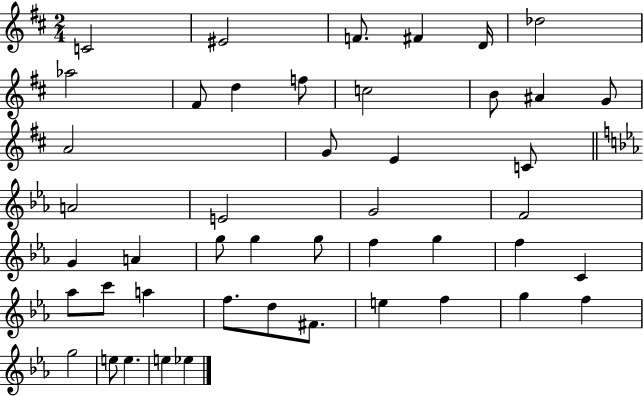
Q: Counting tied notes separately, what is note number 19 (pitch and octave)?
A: A4